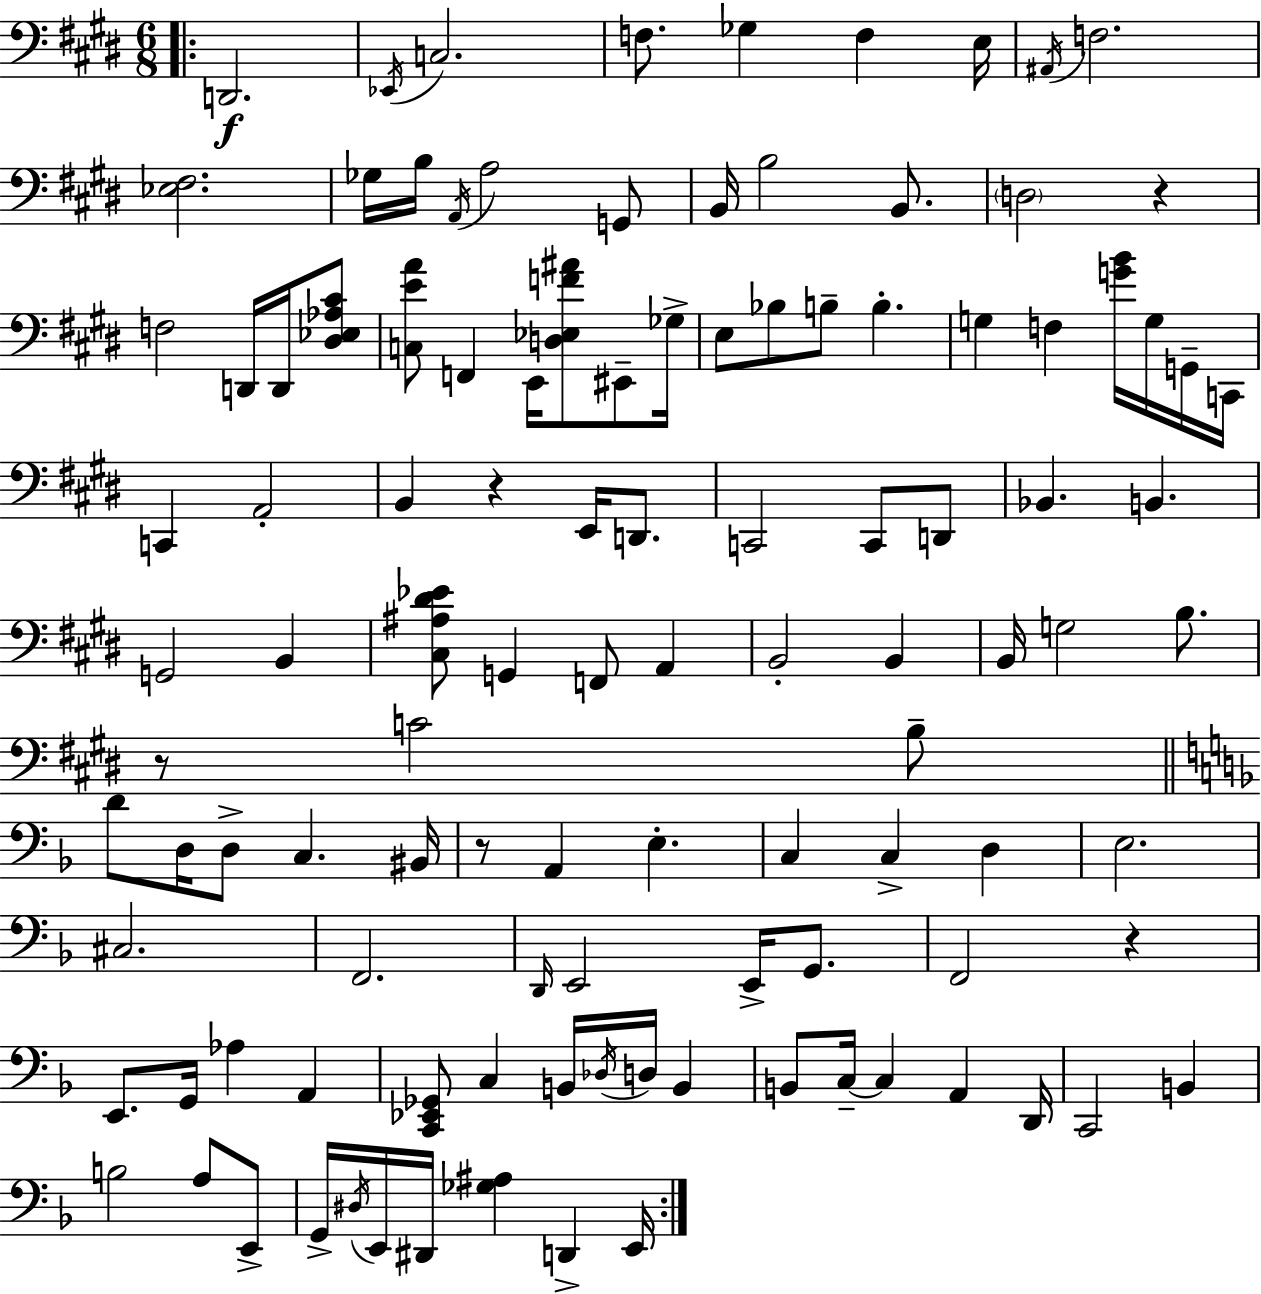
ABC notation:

X:1
T:
M:6/8
L:1/8
K:E clef=bass
|: !f!=D,,6 | {/_E,,/2} =C,6 | =F,3/2 _G,2 =F,2 E,/2 | {/^A,,/2} =F,6 |
[_E,F,]6 | _G,/2 B,/2 {/A,,/2} A,4 =G,, | B,,/2 B,4 B,,3/2 | =D,4 z2 |
=F,4 =D,,/2 =D,,/2 [^D,_E,_A,C] | [=C,EA] =F,,2 E,,/2 [=D,_E,=F^A] !tenuto!^E,, !accent!_G,/2 | E, _B, !tenuto!=B, .=B,3 | =G,2 =F,2 [=GB]/2 =G,/2 !tenuto!=G,,/2 =C,,/2 |
=C,,2 .A,,4 | B,,2 z2 E,,/2 =D,,3/2 | =C,,4 =C,, =D,, | _B,,3 =B,,3 |
=G,,4 B,,2 | [C,^A,D_E] =G,,2 =F,, =A,,2 | .B,,4 B,,2 | B,,/2 =G,4 B,3/2 |
z =C4 !tenuto!B, ||
K:Dm clef=bass
D D,/2 !accent!D, C,3 ^B,,/2 | z A,,2 .E,3 | C,2 !accent!C,2 D,2 | E,6 |
^C,6 | F,,6 | {D,,/2} E,,4 !accent!E,,/2 G,,3/2 | F,,4 z2 |
E,,3/2 G,,/2 _A,2 =A,,2 | [C,,_E,,_G,,] C,2 =B,,/2 {/_D,/2} =D,/2 =B,,2 | =B,, !tenuto!C,/2- C,2 A,,2 D,,/2 | C,,4 =B,,2 |
=B,4 A, !accent!E,, | !accent!G,,/2 {/^D,/2} E,,/2 ^D,,/2 [_G,^A,]2 !accent!=D,,2 E,,/2 :|